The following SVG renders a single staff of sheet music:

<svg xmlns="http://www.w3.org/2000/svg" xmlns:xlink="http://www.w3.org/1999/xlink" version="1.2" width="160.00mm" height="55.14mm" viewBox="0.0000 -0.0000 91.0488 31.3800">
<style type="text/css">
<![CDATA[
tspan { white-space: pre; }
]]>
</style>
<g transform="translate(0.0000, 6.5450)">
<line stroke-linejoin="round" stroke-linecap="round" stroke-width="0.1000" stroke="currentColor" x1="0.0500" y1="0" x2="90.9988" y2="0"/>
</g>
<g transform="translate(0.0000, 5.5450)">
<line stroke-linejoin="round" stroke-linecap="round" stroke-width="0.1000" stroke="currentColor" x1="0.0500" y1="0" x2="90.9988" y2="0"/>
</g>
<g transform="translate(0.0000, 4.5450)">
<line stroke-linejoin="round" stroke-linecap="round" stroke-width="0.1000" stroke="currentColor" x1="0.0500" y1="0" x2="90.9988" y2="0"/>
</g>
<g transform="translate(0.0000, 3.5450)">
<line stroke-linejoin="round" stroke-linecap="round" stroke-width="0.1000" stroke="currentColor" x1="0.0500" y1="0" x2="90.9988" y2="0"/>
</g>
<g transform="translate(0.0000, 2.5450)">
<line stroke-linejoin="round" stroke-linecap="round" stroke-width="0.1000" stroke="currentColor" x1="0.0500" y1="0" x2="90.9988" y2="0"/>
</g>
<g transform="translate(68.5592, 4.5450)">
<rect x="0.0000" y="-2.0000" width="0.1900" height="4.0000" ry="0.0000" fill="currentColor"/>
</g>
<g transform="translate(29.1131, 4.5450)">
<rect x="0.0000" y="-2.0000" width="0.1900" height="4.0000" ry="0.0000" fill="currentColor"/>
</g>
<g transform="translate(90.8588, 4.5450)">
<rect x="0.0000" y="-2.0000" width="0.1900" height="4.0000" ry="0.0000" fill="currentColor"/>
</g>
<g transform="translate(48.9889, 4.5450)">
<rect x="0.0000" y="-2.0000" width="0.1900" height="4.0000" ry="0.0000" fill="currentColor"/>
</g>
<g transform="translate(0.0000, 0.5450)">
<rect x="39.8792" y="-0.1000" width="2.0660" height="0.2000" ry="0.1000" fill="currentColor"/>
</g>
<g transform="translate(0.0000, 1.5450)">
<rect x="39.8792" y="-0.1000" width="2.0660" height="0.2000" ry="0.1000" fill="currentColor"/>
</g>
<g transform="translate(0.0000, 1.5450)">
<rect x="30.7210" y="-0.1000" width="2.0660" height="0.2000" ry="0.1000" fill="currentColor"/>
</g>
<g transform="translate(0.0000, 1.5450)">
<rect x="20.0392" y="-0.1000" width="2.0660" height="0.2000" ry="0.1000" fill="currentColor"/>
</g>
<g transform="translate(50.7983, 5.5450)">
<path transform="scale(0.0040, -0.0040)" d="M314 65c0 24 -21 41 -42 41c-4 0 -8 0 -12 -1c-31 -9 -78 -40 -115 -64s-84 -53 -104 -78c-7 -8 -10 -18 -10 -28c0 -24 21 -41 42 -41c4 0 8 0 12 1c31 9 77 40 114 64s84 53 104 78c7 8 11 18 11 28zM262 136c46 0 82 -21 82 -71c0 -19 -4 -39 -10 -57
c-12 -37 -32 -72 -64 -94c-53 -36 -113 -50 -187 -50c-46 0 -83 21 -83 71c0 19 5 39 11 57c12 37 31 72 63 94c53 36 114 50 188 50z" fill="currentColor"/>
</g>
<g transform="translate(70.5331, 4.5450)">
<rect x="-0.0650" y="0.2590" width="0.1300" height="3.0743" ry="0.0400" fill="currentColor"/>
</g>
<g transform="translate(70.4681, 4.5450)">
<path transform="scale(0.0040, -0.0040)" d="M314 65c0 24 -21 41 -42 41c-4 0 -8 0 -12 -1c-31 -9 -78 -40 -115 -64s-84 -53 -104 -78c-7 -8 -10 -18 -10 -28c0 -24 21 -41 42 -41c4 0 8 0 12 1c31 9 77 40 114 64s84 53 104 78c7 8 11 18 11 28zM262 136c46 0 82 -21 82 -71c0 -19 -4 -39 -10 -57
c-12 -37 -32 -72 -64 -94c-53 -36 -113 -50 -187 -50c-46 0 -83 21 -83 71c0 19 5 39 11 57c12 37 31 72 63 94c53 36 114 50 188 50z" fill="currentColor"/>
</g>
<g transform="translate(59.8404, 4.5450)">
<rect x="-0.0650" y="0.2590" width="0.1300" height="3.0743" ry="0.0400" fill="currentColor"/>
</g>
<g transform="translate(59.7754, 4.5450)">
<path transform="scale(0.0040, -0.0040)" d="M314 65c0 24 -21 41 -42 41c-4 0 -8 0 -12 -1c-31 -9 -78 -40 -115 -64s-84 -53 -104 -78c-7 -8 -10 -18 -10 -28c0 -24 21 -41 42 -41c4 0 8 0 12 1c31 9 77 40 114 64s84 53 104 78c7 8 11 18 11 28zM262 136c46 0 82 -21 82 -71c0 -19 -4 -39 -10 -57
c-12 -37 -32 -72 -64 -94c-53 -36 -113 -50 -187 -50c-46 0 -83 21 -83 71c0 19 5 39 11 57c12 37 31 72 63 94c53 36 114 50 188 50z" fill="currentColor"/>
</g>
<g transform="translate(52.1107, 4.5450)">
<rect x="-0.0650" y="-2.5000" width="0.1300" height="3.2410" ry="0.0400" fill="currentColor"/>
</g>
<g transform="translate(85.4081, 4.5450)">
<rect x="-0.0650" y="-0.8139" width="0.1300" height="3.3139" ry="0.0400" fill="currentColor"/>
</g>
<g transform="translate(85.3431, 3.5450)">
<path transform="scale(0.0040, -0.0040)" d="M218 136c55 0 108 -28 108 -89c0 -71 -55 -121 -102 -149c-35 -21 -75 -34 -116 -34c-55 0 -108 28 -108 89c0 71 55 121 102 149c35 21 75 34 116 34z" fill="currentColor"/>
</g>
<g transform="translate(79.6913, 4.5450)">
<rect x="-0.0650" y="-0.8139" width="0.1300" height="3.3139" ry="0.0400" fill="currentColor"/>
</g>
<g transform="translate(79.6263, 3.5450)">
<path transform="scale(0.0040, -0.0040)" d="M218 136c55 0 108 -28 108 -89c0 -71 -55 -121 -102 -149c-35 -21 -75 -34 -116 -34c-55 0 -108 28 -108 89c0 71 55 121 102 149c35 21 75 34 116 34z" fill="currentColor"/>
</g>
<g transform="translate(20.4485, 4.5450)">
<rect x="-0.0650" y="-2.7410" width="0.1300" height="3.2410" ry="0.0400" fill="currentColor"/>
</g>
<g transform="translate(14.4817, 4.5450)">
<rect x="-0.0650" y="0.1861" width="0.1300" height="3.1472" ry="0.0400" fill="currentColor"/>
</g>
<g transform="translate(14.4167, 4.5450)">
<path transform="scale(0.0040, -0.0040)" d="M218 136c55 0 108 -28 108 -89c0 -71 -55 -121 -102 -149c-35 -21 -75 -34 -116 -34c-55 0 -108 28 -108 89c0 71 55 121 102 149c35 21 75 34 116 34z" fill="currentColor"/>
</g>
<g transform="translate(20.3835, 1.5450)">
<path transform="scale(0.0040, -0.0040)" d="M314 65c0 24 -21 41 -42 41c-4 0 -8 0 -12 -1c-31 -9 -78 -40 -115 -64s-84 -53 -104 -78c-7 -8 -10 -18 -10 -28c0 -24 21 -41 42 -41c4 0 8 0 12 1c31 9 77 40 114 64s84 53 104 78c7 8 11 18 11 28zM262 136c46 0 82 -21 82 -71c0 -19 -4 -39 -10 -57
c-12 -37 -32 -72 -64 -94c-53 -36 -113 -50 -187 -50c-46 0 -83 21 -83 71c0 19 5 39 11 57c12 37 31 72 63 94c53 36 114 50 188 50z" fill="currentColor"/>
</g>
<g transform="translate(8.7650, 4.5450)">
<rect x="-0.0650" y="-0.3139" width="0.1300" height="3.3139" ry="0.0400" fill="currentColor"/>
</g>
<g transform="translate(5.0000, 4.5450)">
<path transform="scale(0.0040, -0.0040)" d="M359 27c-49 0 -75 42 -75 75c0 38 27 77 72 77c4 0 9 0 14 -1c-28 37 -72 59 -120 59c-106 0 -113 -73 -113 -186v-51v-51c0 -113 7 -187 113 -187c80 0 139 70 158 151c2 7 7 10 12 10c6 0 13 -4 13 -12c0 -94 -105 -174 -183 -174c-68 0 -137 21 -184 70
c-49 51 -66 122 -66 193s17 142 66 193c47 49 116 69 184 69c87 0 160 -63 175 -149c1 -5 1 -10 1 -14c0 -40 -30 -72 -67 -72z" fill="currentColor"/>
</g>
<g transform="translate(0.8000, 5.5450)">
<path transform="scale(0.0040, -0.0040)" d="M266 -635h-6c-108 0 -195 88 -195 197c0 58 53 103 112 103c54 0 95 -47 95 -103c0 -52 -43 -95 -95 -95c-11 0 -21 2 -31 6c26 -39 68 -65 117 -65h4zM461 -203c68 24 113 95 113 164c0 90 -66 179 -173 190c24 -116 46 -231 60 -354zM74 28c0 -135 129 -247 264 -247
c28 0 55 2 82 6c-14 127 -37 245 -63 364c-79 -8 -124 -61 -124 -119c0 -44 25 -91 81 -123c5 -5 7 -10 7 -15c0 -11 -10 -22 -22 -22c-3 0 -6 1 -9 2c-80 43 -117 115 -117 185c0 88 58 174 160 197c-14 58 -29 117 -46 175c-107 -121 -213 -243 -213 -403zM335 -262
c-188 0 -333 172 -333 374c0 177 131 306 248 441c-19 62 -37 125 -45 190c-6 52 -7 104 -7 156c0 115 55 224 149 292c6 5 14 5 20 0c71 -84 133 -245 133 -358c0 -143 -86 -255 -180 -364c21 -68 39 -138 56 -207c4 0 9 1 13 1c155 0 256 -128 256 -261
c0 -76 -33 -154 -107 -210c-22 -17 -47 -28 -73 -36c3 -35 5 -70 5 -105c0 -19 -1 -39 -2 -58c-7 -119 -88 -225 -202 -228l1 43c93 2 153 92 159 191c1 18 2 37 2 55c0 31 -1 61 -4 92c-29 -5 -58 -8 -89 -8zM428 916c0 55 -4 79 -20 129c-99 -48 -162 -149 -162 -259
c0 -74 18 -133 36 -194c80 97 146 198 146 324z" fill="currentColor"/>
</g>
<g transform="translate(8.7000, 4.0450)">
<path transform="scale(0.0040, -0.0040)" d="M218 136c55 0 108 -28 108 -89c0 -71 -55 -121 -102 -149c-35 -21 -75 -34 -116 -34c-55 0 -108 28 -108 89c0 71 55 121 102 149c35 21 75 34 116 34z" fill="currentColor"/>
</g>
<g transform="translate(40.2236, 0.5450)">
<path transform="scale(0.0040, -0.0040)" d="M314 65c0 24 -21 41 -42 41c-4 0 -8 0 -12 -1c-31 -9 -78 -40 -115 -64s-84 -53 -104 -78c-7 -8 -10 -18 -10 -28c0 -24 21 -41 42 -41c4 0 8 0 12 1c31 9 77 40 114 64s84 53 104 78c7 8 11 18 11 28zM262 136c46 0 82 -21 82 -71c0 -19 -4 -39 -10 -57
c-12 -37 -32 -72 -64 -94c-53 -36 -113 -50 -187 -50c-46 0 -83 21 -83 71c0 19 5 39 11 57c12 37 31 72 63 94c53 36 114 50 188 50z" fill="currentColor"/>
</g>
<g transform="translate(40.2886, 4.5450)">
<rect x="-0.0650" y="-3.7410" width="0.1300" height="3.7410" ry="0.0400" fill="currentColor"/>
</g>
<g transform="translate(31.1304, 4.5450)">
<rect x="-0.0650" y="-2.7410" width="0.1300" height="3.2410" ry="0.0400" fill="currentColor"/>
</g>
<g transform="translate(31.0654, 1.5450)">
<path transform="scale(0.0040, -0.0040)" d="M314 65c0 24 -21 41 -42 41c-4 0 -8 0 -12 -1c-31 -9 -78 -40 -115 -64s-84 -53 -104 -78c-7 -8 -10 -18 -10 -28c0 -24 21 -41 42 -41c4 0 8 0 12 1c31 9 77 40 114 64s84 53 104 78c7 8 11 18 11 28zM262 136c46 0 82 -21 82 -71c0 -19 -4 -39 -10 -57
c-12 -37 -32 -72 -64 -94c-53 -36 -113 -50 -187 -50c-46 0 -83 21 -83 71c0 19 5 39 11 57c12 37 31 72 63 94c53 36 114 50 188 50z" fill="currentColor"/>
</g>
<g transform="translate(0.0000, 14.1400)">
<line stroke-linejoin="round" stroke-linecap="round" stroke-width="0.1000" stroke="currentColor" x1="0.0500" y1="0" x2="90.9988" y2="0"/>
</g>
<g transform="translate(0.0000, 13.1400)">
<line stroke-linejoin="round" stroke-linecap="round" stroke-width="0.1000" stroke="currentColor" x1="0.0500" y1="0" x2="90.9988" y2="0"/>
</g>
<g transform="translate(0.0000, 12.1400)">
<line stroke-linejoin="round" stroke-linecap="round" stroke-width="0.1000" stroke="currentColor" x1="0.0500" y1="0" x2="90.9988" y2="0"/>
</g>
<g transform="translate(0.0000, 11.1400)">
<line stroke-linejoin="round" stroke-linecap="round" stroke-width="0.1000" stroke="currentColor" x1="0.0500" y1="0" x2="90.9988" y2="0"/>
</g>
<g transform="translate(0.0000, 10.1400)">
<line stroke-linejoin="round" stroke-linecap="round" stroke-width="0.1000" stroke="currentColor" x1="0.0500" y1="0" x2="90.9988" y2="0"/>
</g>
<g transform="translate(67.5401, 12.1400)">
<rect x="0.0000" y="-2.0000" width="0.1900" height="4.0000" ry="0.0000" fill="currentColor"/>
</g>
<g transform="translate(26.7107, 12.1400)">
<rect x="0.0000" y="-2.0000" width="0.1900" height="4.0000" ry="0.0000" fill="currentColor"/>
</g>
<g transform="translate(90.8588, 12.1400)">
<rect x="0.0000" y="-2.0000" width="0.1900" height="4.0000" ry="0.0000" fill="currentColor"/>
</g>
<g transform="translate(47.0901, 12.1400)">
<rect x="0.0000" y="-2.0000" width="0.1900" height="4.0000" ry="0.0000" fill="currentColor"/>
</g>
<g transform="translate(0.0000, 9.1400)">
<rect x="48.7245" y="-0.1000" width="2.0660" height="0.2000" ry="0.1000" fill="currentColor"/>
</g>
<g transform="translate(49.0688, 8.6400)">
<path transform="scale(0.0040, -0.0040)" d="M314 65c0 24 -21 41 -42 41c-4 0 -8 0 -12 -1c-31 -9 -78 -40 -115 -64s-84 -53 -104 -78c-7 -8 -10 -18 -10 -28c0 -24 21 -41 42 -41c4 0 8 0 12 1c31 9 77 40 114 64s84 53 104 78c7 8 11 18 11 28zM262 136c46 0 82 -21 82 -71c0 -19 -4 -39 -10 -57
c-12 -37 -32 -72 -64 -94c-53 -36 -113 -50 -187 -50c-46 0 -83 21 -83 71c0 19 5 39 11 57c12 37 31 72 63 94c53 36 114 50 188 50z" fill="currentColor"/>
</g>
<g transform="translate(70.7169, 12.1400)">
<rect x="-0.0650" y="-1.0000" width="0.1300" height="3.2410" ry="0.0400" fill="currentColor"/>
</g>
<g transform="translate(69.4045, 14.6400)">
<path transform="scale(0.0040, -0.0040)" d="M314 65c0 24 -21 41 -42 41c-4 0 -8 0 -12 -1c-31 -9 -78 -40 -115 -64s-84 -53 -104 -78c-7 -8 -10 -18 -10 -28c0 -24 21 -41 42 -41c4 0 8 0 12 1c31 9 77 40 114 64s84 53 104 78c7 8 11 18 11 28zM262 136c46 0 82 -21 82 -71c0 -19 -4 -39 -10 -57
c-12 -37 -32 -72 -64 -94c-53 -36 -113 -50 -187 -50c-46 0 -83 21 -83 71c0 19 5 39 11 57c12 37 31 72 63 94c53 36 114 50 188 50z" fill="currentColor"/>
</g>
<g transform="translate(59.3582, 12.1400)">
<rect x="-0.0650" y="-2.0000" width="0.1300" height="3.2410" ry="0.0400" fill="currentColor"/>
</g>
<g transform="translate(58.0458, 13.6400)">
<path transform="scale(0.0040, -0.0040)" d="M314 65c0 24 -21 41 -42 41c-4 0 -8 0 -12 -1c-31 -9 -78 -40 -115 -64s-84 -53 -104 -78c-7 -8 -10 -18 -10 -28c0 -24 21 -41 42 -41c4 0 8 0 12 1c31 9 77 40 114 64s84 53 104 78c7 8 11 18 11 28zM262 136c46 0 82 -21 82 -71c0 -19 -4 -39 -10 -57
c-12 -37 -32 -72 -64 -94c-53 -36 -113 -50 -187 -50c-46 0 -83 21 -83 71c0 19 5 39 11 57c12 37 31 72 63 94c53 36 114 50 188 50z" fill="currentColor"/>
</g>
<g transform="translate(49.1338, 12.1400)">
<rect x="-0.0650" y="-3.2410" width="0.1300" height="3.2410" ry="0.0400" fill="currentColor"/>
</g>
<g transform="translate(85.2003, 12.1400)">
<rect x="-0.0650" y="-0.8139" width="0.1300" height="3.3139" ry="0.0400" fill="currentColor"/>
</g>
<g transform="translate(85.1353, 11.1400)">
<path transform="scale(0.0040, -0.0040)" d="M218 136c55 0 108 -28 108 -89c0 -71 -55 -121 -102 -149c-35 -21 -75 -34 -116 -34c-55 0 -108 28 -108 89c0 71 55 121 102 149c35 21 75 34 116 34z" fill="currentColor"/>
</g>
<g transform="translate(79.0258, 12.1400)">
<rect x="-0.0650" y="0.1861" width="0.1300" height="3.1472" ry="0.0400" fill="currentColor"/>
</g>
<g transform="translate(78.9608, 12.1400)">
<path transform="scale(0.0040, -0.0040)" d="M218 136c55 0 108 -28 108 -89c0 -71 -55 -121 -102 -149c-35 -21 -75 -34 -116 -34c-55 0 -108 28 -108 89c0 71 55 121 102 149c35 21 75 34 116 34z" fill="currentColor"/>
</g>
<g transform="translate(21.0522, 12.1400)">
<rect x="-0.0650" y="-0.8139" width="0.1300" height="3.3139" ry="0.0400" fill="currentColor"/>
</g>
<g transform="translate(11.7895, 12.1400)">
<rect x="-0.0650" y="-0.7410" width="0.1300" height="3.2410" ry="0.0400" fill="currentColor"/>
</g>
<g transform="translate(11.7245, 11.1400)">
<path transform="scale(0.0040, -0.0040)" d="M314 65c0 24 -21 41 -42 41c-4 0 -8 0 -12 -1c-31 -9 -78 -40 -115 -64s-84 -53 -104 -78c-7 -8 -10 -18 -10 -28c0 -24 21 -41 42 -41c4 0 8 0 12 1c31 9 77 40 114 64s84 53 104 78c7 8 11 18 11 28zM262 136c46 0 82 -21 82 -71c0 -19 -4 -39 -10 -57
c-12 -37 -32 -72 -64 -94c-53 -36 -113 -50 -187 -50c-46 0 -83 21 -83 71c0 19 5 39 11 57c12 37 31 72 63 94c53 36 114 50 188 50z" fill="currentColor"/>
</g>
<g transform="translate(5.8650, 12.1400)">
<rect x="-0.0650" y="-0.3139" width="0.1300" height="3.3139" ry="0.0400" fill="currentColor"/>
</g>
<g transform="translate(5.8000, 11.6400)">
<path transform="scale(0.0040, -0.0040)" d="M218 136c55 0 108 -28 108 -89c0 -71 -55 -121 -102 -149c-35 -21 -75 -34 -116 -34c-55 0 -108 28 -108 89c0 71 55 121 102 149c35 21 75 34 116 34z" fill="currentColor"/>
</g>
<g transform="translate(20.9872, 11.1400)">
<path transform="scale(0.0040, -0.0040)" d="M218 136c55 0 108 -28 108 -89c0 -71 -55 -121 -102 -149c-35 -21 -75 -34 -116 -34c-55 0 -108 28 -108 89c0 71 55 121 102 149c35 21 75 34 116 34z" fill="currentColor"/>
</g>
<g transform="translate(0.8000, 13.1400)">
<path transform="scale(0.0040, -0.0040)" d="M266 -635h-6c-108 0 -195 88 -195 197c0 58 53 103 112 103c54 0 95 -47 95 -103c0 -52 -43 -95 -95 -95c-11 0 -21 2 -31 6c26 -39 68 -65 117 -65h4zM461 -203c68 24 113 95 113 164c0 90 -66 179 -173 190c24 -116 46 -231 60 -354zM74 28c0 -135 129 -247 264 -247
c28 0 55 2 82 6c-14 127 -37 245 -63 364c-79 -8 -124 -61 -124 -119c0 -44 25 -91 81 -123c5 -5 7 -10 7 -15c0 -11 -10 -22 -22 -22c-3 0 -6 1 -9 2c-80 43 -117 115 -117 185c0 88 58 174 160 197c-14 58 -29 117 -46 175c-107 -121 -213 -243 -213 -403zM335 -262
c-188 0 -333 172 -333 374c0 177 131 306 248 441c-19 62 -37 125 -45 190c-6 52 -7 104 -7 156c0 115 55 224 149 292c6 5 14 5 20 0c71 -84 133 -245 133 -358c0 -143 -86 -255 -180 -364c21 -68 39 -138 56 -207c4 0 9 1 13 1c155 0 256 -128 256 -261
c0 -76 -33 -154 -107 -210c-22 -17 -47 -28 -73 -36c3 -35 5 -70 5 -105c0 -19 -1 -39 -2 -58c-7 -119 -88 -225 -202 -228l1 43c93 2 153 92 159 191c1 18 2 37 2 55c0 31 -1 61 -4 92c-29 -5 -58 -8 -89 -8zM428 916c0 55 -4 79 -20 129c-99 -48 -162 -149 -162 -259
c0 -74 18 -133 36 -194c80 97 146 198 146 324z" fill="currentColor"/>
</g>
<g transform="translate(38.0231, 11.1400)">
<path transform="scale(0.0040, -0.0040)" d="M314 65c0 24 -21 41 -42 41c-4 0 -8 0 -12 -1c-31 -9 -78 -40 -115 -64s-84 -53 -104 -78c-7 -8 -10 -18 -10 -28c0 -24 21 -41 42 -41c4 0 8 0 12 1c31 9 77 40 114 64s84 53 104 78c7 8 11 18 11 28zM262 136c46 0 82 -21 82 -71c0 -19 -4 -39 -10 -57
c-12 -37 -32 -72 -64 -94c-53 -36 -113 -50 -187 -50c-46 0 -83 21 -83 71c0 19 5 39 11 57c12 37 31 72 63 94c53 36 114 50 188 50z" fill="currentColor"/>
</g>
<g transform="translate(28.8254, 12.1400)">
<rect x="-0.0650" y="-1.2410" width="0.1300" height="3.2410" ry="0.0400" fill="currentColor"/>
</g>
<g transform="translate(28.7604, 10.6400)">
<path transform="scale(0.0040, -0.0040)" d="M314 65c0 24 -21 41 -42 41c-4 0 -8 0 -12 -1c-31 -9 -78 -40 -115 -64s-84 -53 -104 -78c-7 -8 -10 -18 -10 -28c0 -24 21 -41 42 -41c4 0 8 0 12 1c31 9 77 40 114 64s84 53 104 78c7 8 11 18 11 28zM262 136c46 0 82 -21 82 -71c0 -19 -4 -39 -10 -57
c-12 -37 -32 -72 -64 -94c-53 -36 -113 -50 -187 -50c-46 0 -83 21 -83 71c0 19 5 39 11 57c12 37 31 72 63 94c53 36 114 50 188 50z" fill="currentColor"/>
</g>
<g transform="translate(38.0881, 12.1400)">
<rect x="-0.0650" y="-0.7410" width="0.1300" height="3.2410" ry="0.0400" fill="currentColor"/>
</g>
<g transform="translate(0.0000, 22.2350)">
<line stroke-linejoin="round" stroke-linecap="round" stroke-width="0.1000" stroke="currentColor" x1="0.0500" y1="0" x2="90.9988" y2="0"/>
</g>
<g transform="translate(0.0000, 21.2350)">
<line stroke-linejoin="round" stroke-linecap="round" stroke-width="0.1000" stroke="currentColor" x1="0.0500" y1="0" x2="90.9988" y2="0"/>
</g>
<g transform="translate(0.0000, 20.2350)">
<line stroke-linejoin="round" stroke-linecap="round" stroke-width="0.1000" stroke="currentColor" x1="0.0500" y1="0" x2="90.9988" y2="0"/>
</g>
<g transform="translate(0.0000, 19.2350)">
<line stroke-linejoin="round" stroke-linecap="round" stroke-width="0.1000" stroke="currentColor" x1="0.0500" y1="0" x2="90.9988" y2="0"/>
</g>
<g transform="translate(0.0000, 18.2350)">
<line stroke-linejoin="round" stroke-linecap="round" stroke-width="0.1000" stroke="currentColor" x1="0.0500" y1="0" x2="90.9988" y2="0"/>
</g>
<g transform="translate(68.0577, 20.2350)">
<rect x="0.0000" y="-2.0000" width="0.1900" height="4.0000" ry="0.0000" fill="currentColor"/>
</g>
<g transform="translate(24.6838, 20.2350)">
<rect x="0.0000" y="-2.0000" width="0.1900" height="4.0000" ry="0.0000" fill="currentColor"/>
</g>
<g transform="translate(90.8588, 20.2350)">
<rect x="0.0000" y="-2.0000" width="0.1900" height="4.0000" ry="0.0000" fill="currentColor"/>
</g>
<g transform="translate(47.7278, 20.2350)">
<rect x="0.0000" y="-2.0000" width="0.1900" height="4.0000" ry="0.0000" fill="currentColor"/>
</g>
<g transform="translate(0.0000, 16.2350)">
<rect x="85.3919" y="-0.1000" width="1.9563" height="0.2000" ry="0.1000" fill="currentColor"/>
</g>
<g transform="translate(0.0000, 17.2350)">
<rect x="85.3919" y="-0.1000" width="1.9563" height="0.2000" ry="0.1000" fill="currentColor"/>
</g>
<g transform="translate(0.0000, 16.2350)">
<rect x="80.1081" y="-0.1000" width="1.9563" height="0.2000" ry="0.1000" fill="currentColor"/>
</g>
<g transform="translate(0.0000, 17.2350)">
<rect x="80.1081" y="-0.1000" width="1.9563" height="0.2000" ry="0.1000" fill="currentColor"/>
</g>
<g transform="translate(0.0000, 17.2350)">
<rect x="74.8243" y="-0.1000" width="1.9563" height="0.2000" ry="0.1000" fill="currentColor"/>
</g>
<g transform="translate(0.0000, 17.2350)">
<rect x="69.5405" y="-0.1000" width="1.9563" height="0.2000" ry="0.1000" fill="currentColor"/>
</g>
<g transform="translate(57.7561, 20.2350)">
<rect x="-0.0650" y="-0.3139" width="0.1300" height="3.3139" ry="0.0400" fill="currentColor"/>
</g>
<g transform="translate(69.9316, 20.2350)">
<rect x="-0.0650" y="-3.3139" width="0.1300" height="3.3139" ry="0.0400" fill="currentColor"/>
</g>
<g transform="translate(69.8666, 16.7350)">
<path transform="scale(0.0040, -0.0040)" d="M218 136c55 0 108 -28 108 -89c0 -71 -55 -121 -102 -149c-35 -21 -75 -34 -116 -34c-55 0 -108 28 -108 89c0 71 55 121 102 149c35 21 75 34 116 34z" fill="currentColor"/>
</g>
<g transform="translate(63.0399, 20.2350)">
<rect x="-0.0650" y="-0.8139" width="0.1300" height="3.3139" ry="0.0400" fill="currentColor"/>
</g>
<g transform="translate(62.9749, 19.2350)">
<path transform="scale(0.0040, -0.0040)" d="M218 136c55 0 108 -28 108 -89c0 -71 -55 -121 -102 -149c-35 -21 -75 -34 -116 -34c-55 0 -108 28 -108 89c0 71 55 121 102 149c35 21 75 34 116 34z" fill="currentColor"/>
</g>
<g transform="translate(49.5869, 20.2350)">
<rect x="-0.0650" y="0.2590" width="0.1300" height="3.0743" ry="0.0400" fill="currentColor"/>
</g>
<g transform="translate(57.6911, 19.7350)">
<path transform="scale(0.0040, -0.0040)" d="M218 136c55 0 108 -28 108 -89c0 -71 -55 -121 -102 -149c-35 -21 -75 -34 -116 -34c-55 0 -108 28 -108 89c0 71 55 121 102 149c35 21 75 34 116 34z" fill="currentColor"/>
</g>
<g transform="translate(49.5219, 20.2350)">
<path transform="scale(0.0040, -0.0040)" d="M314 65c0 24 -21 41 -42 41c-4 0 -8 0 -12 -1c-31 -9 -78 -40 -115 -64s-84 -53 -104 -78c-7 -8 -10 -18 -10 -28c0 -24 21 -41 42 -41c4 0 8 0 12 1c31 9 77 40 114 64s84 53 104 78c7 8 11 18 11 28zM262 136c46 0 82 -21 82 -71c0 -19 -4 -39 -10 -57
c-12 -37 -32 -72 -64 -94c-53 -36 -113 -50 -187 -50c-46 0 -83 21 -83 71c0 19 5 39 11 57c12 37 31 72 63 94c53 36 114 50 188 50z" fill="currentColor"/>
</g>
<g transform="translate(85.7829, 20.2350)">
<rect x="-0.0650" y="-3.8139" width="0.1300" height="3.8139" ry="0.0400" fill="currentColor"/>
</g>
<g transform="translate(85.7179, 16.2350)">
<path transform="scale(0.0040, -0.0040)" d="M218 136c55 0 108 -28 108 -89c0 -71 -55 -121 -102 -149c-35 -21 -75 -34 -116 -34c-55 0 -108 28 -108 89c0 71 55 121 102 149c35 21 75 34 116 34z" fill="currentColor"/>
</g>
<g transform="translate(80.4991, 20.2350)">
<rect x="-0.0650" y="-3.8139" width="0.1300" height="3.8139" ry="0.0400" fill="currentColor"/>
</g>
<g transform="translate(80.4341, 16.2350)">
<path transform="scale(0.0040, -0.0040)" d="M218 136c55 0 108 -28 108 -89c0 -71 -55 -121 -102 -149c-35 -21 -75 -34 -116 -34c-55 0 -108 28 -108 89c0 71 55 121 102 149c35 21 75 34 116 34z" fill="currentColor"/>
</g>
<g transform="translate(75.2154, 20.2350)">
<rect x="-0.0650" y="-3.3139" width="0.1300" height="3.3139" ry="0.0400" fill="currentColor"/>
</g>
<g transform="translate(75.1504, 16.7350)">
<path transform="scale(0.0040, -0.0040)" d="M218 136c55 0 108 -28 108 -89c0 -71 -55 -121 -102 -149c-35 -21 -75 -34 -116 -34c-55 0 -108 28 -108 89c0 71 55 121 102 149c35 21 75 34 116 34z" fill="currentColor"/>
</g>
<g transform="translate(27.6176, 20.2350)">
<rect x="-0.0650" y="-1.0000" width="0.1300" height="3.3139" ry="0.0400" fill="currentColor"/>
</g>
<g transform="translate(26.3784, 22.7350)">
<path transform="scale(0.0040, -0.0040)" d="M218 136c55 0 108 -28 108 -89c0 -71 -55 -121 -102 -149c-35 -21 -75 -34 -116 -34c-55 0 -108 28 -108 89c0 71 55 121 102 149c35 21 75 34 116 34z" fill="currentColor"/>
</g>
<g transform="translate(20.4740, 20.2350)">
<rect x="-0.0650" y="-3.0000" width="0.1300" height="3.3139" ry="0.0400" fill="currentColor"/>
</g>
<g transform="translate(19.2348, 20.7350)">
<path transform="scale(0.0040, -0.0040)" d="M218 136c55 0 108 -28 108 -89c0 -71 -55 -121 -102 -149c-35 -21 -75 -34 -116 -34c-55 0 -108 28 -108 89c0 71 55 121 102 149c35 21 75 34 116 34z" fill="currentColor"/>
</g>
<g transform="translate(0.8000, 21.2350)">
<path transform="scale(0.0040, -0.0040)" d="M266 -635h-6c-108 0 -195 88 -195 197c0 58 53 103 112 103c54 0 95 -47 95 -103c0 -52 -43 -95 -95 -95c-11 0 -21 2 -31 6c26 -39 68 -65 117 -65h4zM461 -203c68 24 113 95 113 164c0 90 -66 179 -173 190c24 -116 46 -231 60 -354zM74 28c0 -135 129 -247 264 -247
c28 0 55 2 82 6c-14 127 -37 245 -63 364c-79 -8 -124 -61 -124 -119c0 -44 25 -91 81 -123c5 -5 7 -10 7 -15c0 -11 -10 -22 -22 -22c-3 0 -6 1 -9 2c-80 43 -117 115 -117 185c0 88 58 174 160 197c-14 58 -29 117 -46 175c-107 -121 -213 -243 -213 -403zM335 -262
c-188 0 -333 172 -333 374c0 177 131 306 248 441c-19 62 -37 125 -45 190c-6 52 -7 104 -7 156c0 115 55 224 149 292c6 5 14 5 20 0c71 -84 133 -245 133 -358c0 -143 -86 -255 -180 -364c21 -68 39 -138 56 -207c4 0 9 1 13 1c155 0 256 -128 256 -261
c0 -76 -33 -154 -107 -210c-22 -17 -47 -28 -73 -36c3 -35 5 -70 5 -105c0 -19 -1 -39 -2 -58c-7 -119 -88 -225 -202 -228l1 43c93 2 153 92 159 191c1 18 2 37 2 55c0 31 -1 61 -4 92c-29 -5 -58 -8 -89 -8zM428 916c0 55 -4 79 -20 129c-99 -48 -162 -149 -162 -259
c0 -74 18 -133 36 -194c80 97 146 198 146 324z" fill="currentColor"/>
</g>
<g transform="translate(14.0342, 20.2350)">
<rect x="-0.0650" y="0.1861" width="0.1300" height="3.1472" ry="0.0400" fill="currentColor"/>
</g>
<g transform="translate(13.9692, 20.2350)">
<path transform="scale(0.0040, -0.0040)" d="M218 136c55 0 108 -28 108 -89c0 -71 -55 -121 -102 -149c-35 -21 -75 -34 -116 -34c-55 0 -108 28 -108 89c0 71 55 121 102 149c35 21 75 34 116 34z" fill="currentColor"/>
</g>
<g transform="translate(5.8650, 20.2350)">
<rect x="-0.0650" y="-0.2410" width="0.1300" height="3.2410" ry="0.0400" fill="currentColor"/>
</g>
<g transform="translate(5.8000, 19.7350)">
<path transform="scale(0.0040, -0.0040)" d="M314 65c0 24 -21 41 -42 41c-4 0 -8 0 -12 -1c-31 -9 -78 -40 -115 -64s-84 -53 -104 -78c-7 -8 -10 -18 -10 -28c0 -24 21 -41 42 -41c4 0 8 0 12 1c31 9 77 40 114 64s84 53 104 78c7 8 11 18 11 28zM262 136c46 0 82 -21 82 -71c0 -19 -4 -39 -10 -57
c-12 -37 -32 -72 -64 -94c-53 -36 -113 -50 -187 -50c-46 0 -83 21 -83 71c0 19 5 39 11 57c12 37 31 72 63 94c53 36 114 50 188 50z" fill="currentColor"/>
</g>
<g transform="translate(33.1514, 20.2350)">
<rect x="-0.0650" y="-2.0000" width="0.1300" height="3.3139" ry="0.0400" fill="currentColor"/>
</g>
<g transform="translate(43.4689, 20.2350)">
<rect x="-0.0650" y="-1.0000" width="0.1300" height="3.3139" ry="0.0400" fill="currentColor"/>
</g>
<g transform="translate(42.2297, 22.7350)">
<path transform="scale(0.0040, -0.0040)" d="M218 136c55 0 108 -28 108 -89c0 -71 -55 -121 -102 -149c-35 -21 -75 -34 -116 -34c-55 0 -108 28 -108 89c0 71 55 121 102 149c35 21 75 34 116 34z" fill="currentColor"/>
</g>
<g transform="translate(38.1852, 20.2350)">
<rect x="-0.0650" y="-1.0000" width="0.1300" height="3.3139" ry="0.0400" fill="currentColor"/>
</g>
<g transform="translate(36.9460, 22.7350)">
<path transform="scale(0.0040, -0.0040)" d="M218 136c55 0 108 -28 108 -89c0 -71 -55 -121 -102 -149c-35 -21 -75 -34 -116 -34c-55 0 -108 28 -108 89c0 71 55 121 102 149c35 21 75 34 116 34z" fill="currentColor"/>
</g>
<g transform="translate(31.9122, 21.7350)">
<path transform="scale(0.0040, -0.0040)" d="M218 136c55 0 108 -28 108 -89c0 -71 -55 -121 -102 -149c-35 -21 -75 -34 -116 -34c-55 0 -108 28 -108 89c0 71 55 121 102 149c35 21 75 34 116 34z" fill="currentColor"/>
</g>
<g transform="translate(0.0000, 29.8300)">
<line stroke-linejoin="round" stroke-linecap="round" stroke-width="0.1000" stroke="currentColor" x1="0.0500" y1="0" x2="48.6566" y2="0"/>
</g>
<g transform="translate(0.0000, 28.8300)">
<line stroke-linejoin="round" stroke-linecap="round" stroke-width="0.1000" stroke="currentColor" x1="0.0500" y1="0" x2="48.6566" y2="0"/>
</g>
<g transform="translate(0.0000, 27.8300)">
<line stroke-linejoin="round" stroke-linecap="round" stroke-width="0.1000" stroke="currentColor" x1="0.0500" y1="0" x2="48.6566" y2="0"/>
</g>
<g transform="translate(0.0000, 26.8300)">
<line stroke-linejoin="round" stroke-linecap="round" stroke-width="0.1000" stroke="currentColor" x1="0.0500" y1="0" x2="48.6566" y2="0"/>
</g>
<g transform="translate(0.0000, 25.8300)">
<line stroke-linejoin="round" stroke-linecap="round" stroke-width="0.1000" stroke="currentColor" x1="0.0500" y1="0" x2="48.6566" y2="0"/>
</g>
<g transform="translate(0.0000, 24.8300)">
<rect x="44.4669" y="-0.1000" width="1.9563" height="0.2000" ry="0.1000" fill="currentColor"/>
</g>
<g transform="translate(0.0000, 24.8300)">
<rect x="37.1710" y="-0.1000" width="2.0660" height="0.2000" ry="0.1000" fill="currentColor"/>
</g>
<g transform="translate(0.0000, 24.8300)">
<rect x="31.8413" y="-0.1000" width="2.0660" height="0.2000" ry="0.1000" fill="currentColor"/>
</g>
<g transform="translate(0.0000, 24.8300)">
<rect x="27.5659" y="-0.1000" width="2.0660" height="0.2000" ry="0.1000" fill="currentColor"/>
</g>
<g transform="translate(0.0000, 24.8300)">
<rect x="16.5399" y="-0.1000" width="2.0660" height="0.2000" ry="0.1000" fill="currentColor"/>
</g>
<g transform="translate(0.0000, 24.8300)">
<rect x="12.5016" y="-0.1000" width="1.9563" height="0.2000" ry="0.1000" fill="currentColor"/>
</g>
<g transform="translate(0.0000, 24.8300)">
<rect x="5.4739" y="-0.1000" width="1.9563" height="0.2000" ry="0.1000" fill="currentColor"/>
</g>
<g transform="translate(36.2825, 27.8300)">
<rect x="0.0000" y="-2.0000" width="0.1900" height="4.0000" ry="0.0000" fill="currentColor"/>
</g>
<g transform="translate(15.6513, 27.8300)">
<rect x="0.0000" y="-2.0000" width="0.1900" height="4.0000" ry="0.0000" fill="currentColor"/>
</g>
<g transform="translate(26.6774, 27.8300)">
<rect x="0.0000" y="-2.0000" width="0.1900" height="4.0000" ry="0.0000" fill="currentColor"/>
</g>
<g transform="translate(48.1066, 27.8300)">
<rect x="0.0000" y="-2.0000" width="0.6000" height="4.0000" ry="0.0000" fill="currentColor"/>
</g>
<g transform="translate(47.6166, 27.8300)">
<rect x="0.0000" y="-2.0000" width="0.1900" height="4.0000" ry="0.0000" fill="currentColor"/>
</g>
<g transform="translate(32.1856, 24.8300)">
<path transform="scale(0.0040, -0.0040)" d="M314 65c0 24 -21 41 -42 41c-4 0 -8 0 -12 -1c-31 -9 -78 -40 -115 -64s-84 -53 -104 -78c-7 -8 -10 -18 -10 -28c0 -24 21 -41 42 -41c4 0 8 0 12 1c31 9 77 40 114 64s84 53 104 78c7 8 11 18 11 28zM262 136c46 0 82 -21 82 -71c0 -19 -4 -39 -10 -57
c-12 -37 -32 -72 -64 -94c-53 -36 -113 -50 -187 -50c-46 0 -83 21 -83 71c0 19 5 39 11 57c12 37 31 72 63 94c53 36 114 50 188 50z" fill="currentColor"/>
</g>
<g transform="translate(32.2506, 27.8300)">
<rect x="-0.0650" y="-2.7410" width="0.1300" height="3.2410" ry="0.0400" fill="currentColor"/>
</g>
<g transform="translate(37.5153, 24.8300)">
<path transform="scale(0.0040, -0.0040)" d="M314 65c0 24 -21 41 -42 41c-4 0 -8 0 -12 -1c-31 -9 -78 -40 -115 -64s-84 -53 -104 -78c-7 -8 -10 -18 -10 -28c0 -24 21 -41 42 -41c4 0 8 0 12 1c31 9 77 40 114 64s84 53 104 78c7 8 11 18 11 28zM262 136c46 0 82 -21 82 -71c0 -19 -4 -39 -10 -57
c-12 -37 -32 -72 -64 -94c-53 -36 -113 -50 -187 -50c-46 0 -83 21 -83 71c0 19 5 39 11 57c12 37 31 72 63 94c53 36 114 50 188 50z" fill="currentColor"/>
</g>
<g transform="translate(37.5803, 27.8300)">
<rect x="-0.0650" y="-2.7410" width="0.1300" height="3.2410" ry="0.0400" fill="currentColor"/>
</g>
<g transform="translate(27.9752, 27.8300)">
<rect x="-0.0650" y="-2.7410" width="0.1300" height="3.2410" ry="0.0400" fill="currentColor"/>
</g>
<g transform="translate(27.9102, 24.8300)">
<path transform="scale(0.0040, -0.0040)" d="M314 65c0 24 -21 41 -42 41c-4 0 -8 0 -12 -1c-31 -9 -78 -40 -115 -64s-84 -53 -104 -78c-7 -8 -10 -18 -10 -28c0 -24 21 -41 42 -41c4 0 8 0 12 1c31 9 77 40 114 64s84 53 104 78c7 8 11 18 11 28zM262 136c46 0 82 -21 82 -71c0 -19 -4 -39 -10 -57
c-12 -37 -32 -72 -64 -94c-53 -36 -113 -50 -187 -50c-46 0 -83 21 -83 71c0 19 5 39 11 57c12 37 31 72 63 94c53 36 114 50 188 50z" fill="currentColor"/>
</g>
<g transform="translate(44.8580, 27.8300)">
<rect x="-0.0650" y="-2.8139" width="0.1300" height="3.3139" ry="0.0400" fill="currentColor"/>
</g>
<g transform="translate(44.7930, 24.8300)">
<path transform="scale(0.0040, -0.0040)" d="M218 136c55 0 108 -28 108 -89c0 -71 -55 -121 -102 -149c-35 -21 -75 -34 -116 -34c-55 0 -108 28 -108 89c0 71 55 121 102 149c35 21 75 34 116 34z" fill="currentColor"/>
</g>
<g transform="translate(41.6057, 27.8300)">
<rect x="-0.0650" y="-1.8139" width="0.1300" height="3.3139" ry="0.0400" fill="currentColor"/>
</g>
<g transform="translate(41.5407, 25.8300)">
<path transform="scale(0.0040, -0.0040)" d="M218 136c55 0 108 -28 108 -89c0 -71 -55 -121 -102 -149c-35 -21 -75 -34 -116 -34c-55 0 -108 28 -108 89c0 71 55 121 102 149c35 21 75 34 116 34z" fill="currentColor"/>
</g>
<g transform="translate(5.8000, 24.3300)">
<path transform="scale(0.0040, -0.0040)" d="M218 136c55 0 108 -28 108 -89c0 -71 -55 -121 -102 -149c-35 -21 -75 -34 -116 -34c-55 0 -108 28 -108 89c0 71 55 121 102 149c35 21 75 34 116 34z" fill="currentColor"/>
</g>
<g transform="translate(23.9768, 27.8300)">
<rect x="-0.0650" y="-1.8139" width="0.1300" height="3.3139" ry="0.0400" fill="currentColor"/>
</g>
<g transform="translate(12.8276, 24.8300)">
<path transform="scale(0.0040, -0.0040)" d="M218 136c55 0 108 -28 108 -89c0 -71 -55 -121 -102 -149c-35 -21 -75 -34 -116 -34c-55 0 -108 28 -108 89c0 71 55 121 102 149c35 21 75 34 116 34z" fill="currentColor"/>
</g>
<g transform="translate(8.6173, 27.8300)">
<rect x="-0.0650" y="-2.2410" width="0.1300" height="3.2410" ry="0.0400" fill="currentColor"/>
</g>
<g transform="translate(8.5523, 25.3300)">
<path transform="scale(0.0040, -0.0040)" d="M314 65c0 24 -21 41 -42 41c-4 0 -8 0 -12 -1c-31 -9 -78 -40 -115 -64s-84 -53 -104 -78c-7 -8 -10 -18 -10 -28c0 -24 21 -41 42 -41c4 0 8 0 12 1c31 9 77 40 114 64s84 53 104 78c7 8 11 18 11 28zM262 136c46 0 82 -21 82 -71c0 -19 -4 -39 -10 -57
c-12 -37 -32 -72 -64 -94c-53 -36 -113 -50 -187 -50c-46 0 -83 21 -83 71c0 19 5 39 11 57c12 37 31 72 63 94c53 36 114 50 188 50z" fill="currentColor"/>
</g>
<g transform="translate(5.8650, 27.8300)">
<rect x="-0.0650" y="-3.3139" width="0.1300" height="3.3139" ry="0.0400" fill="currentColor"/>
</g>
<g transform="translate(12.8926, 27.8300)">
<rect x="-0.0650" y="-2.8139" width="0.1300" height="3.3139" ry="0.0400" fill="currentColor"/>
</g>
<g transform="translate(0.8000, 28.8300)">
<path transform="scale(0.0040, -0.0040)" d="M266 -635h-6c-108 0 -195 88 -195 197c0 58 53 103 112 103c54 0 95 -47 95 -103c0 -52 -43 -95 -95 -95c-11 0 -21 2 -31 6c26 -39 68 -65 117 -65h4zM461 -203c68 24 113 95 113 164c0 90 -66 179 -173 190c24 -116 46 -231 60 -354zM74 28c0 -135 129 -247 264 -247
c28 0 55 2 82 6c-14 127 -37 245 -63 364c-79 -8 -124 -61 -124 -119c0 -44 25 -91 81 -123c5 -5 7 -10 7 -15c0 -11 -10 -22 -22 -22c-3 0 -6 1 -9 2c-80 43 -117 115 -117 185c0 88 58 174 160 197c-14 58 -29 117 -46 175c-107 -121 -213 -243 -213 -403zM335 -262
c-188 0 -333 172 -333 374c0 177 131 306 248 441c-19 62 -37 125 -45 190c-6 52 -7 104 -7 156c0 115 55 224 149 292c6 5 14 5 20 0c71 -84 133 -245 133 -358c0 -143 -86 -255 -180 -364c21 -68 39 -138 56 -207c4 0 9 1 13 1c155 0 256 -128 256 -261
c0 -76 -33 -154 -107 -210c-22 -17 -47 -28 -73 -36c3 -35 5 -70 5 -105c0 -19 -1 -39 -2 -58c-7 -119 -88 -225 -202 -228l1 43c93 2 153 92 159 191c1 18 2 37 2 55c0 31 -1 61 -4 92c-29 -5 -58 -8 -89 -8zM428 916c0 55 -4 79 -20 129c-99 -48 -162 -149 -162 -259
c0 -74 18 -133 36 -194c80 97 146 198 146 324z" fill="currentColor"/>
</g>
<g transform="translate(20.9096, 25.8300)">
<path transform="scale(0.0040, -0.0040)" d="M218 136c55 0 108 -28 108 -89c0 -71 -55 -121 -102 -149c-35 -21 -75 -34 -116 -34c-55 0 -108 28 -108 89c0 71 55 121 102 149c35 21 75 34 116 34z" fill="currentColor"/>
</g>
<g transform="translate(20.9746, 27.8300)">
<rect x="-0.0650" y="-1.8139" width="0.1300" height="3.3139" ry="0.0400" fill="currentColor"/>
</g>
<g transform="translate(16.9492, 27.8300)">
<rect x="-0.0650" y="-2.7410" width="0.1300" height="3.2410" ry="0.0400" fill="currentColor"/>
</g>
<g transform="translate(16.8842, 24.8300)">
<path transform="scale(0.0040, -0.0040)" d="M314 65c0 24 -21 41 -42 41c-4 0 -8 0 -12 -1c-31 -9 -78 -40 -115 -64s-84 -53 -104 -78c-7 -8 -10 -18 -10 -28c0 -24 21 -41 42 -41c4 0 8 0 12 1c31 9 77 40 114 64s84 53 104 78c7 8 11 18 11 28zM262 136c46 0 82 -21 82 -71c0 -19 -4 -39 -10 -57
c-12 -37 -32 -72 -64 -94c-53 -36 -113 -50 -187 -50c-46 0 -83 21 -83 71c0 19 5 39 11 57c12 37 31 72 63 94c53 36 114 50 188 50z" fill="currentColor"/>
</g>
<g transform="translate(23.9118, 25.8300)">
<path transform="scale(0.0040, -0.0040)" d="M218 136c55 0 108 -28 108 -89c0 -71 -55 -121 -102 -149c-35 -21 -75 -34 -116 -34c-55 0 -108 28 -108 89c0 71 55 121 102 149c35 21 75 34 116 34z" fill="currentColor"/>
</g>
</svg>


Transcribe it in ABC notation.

X:1
T:
M:C
L:1/8
K:C
c2 B2 a4 | a4 c'4 | G4 B4 | B4 d2 d2 |
c2 d4 d2 | e4 d4 | b4 F4 | D4 B2 d2 |
c4 B2 A2 | D2 F2 D2 D2 | B4 c2 d2 | b2 b2 c'2 c'2 |
b2 g4 a2 | a4 f2 f2 | a4 a4 | a4 f2 a2 |]